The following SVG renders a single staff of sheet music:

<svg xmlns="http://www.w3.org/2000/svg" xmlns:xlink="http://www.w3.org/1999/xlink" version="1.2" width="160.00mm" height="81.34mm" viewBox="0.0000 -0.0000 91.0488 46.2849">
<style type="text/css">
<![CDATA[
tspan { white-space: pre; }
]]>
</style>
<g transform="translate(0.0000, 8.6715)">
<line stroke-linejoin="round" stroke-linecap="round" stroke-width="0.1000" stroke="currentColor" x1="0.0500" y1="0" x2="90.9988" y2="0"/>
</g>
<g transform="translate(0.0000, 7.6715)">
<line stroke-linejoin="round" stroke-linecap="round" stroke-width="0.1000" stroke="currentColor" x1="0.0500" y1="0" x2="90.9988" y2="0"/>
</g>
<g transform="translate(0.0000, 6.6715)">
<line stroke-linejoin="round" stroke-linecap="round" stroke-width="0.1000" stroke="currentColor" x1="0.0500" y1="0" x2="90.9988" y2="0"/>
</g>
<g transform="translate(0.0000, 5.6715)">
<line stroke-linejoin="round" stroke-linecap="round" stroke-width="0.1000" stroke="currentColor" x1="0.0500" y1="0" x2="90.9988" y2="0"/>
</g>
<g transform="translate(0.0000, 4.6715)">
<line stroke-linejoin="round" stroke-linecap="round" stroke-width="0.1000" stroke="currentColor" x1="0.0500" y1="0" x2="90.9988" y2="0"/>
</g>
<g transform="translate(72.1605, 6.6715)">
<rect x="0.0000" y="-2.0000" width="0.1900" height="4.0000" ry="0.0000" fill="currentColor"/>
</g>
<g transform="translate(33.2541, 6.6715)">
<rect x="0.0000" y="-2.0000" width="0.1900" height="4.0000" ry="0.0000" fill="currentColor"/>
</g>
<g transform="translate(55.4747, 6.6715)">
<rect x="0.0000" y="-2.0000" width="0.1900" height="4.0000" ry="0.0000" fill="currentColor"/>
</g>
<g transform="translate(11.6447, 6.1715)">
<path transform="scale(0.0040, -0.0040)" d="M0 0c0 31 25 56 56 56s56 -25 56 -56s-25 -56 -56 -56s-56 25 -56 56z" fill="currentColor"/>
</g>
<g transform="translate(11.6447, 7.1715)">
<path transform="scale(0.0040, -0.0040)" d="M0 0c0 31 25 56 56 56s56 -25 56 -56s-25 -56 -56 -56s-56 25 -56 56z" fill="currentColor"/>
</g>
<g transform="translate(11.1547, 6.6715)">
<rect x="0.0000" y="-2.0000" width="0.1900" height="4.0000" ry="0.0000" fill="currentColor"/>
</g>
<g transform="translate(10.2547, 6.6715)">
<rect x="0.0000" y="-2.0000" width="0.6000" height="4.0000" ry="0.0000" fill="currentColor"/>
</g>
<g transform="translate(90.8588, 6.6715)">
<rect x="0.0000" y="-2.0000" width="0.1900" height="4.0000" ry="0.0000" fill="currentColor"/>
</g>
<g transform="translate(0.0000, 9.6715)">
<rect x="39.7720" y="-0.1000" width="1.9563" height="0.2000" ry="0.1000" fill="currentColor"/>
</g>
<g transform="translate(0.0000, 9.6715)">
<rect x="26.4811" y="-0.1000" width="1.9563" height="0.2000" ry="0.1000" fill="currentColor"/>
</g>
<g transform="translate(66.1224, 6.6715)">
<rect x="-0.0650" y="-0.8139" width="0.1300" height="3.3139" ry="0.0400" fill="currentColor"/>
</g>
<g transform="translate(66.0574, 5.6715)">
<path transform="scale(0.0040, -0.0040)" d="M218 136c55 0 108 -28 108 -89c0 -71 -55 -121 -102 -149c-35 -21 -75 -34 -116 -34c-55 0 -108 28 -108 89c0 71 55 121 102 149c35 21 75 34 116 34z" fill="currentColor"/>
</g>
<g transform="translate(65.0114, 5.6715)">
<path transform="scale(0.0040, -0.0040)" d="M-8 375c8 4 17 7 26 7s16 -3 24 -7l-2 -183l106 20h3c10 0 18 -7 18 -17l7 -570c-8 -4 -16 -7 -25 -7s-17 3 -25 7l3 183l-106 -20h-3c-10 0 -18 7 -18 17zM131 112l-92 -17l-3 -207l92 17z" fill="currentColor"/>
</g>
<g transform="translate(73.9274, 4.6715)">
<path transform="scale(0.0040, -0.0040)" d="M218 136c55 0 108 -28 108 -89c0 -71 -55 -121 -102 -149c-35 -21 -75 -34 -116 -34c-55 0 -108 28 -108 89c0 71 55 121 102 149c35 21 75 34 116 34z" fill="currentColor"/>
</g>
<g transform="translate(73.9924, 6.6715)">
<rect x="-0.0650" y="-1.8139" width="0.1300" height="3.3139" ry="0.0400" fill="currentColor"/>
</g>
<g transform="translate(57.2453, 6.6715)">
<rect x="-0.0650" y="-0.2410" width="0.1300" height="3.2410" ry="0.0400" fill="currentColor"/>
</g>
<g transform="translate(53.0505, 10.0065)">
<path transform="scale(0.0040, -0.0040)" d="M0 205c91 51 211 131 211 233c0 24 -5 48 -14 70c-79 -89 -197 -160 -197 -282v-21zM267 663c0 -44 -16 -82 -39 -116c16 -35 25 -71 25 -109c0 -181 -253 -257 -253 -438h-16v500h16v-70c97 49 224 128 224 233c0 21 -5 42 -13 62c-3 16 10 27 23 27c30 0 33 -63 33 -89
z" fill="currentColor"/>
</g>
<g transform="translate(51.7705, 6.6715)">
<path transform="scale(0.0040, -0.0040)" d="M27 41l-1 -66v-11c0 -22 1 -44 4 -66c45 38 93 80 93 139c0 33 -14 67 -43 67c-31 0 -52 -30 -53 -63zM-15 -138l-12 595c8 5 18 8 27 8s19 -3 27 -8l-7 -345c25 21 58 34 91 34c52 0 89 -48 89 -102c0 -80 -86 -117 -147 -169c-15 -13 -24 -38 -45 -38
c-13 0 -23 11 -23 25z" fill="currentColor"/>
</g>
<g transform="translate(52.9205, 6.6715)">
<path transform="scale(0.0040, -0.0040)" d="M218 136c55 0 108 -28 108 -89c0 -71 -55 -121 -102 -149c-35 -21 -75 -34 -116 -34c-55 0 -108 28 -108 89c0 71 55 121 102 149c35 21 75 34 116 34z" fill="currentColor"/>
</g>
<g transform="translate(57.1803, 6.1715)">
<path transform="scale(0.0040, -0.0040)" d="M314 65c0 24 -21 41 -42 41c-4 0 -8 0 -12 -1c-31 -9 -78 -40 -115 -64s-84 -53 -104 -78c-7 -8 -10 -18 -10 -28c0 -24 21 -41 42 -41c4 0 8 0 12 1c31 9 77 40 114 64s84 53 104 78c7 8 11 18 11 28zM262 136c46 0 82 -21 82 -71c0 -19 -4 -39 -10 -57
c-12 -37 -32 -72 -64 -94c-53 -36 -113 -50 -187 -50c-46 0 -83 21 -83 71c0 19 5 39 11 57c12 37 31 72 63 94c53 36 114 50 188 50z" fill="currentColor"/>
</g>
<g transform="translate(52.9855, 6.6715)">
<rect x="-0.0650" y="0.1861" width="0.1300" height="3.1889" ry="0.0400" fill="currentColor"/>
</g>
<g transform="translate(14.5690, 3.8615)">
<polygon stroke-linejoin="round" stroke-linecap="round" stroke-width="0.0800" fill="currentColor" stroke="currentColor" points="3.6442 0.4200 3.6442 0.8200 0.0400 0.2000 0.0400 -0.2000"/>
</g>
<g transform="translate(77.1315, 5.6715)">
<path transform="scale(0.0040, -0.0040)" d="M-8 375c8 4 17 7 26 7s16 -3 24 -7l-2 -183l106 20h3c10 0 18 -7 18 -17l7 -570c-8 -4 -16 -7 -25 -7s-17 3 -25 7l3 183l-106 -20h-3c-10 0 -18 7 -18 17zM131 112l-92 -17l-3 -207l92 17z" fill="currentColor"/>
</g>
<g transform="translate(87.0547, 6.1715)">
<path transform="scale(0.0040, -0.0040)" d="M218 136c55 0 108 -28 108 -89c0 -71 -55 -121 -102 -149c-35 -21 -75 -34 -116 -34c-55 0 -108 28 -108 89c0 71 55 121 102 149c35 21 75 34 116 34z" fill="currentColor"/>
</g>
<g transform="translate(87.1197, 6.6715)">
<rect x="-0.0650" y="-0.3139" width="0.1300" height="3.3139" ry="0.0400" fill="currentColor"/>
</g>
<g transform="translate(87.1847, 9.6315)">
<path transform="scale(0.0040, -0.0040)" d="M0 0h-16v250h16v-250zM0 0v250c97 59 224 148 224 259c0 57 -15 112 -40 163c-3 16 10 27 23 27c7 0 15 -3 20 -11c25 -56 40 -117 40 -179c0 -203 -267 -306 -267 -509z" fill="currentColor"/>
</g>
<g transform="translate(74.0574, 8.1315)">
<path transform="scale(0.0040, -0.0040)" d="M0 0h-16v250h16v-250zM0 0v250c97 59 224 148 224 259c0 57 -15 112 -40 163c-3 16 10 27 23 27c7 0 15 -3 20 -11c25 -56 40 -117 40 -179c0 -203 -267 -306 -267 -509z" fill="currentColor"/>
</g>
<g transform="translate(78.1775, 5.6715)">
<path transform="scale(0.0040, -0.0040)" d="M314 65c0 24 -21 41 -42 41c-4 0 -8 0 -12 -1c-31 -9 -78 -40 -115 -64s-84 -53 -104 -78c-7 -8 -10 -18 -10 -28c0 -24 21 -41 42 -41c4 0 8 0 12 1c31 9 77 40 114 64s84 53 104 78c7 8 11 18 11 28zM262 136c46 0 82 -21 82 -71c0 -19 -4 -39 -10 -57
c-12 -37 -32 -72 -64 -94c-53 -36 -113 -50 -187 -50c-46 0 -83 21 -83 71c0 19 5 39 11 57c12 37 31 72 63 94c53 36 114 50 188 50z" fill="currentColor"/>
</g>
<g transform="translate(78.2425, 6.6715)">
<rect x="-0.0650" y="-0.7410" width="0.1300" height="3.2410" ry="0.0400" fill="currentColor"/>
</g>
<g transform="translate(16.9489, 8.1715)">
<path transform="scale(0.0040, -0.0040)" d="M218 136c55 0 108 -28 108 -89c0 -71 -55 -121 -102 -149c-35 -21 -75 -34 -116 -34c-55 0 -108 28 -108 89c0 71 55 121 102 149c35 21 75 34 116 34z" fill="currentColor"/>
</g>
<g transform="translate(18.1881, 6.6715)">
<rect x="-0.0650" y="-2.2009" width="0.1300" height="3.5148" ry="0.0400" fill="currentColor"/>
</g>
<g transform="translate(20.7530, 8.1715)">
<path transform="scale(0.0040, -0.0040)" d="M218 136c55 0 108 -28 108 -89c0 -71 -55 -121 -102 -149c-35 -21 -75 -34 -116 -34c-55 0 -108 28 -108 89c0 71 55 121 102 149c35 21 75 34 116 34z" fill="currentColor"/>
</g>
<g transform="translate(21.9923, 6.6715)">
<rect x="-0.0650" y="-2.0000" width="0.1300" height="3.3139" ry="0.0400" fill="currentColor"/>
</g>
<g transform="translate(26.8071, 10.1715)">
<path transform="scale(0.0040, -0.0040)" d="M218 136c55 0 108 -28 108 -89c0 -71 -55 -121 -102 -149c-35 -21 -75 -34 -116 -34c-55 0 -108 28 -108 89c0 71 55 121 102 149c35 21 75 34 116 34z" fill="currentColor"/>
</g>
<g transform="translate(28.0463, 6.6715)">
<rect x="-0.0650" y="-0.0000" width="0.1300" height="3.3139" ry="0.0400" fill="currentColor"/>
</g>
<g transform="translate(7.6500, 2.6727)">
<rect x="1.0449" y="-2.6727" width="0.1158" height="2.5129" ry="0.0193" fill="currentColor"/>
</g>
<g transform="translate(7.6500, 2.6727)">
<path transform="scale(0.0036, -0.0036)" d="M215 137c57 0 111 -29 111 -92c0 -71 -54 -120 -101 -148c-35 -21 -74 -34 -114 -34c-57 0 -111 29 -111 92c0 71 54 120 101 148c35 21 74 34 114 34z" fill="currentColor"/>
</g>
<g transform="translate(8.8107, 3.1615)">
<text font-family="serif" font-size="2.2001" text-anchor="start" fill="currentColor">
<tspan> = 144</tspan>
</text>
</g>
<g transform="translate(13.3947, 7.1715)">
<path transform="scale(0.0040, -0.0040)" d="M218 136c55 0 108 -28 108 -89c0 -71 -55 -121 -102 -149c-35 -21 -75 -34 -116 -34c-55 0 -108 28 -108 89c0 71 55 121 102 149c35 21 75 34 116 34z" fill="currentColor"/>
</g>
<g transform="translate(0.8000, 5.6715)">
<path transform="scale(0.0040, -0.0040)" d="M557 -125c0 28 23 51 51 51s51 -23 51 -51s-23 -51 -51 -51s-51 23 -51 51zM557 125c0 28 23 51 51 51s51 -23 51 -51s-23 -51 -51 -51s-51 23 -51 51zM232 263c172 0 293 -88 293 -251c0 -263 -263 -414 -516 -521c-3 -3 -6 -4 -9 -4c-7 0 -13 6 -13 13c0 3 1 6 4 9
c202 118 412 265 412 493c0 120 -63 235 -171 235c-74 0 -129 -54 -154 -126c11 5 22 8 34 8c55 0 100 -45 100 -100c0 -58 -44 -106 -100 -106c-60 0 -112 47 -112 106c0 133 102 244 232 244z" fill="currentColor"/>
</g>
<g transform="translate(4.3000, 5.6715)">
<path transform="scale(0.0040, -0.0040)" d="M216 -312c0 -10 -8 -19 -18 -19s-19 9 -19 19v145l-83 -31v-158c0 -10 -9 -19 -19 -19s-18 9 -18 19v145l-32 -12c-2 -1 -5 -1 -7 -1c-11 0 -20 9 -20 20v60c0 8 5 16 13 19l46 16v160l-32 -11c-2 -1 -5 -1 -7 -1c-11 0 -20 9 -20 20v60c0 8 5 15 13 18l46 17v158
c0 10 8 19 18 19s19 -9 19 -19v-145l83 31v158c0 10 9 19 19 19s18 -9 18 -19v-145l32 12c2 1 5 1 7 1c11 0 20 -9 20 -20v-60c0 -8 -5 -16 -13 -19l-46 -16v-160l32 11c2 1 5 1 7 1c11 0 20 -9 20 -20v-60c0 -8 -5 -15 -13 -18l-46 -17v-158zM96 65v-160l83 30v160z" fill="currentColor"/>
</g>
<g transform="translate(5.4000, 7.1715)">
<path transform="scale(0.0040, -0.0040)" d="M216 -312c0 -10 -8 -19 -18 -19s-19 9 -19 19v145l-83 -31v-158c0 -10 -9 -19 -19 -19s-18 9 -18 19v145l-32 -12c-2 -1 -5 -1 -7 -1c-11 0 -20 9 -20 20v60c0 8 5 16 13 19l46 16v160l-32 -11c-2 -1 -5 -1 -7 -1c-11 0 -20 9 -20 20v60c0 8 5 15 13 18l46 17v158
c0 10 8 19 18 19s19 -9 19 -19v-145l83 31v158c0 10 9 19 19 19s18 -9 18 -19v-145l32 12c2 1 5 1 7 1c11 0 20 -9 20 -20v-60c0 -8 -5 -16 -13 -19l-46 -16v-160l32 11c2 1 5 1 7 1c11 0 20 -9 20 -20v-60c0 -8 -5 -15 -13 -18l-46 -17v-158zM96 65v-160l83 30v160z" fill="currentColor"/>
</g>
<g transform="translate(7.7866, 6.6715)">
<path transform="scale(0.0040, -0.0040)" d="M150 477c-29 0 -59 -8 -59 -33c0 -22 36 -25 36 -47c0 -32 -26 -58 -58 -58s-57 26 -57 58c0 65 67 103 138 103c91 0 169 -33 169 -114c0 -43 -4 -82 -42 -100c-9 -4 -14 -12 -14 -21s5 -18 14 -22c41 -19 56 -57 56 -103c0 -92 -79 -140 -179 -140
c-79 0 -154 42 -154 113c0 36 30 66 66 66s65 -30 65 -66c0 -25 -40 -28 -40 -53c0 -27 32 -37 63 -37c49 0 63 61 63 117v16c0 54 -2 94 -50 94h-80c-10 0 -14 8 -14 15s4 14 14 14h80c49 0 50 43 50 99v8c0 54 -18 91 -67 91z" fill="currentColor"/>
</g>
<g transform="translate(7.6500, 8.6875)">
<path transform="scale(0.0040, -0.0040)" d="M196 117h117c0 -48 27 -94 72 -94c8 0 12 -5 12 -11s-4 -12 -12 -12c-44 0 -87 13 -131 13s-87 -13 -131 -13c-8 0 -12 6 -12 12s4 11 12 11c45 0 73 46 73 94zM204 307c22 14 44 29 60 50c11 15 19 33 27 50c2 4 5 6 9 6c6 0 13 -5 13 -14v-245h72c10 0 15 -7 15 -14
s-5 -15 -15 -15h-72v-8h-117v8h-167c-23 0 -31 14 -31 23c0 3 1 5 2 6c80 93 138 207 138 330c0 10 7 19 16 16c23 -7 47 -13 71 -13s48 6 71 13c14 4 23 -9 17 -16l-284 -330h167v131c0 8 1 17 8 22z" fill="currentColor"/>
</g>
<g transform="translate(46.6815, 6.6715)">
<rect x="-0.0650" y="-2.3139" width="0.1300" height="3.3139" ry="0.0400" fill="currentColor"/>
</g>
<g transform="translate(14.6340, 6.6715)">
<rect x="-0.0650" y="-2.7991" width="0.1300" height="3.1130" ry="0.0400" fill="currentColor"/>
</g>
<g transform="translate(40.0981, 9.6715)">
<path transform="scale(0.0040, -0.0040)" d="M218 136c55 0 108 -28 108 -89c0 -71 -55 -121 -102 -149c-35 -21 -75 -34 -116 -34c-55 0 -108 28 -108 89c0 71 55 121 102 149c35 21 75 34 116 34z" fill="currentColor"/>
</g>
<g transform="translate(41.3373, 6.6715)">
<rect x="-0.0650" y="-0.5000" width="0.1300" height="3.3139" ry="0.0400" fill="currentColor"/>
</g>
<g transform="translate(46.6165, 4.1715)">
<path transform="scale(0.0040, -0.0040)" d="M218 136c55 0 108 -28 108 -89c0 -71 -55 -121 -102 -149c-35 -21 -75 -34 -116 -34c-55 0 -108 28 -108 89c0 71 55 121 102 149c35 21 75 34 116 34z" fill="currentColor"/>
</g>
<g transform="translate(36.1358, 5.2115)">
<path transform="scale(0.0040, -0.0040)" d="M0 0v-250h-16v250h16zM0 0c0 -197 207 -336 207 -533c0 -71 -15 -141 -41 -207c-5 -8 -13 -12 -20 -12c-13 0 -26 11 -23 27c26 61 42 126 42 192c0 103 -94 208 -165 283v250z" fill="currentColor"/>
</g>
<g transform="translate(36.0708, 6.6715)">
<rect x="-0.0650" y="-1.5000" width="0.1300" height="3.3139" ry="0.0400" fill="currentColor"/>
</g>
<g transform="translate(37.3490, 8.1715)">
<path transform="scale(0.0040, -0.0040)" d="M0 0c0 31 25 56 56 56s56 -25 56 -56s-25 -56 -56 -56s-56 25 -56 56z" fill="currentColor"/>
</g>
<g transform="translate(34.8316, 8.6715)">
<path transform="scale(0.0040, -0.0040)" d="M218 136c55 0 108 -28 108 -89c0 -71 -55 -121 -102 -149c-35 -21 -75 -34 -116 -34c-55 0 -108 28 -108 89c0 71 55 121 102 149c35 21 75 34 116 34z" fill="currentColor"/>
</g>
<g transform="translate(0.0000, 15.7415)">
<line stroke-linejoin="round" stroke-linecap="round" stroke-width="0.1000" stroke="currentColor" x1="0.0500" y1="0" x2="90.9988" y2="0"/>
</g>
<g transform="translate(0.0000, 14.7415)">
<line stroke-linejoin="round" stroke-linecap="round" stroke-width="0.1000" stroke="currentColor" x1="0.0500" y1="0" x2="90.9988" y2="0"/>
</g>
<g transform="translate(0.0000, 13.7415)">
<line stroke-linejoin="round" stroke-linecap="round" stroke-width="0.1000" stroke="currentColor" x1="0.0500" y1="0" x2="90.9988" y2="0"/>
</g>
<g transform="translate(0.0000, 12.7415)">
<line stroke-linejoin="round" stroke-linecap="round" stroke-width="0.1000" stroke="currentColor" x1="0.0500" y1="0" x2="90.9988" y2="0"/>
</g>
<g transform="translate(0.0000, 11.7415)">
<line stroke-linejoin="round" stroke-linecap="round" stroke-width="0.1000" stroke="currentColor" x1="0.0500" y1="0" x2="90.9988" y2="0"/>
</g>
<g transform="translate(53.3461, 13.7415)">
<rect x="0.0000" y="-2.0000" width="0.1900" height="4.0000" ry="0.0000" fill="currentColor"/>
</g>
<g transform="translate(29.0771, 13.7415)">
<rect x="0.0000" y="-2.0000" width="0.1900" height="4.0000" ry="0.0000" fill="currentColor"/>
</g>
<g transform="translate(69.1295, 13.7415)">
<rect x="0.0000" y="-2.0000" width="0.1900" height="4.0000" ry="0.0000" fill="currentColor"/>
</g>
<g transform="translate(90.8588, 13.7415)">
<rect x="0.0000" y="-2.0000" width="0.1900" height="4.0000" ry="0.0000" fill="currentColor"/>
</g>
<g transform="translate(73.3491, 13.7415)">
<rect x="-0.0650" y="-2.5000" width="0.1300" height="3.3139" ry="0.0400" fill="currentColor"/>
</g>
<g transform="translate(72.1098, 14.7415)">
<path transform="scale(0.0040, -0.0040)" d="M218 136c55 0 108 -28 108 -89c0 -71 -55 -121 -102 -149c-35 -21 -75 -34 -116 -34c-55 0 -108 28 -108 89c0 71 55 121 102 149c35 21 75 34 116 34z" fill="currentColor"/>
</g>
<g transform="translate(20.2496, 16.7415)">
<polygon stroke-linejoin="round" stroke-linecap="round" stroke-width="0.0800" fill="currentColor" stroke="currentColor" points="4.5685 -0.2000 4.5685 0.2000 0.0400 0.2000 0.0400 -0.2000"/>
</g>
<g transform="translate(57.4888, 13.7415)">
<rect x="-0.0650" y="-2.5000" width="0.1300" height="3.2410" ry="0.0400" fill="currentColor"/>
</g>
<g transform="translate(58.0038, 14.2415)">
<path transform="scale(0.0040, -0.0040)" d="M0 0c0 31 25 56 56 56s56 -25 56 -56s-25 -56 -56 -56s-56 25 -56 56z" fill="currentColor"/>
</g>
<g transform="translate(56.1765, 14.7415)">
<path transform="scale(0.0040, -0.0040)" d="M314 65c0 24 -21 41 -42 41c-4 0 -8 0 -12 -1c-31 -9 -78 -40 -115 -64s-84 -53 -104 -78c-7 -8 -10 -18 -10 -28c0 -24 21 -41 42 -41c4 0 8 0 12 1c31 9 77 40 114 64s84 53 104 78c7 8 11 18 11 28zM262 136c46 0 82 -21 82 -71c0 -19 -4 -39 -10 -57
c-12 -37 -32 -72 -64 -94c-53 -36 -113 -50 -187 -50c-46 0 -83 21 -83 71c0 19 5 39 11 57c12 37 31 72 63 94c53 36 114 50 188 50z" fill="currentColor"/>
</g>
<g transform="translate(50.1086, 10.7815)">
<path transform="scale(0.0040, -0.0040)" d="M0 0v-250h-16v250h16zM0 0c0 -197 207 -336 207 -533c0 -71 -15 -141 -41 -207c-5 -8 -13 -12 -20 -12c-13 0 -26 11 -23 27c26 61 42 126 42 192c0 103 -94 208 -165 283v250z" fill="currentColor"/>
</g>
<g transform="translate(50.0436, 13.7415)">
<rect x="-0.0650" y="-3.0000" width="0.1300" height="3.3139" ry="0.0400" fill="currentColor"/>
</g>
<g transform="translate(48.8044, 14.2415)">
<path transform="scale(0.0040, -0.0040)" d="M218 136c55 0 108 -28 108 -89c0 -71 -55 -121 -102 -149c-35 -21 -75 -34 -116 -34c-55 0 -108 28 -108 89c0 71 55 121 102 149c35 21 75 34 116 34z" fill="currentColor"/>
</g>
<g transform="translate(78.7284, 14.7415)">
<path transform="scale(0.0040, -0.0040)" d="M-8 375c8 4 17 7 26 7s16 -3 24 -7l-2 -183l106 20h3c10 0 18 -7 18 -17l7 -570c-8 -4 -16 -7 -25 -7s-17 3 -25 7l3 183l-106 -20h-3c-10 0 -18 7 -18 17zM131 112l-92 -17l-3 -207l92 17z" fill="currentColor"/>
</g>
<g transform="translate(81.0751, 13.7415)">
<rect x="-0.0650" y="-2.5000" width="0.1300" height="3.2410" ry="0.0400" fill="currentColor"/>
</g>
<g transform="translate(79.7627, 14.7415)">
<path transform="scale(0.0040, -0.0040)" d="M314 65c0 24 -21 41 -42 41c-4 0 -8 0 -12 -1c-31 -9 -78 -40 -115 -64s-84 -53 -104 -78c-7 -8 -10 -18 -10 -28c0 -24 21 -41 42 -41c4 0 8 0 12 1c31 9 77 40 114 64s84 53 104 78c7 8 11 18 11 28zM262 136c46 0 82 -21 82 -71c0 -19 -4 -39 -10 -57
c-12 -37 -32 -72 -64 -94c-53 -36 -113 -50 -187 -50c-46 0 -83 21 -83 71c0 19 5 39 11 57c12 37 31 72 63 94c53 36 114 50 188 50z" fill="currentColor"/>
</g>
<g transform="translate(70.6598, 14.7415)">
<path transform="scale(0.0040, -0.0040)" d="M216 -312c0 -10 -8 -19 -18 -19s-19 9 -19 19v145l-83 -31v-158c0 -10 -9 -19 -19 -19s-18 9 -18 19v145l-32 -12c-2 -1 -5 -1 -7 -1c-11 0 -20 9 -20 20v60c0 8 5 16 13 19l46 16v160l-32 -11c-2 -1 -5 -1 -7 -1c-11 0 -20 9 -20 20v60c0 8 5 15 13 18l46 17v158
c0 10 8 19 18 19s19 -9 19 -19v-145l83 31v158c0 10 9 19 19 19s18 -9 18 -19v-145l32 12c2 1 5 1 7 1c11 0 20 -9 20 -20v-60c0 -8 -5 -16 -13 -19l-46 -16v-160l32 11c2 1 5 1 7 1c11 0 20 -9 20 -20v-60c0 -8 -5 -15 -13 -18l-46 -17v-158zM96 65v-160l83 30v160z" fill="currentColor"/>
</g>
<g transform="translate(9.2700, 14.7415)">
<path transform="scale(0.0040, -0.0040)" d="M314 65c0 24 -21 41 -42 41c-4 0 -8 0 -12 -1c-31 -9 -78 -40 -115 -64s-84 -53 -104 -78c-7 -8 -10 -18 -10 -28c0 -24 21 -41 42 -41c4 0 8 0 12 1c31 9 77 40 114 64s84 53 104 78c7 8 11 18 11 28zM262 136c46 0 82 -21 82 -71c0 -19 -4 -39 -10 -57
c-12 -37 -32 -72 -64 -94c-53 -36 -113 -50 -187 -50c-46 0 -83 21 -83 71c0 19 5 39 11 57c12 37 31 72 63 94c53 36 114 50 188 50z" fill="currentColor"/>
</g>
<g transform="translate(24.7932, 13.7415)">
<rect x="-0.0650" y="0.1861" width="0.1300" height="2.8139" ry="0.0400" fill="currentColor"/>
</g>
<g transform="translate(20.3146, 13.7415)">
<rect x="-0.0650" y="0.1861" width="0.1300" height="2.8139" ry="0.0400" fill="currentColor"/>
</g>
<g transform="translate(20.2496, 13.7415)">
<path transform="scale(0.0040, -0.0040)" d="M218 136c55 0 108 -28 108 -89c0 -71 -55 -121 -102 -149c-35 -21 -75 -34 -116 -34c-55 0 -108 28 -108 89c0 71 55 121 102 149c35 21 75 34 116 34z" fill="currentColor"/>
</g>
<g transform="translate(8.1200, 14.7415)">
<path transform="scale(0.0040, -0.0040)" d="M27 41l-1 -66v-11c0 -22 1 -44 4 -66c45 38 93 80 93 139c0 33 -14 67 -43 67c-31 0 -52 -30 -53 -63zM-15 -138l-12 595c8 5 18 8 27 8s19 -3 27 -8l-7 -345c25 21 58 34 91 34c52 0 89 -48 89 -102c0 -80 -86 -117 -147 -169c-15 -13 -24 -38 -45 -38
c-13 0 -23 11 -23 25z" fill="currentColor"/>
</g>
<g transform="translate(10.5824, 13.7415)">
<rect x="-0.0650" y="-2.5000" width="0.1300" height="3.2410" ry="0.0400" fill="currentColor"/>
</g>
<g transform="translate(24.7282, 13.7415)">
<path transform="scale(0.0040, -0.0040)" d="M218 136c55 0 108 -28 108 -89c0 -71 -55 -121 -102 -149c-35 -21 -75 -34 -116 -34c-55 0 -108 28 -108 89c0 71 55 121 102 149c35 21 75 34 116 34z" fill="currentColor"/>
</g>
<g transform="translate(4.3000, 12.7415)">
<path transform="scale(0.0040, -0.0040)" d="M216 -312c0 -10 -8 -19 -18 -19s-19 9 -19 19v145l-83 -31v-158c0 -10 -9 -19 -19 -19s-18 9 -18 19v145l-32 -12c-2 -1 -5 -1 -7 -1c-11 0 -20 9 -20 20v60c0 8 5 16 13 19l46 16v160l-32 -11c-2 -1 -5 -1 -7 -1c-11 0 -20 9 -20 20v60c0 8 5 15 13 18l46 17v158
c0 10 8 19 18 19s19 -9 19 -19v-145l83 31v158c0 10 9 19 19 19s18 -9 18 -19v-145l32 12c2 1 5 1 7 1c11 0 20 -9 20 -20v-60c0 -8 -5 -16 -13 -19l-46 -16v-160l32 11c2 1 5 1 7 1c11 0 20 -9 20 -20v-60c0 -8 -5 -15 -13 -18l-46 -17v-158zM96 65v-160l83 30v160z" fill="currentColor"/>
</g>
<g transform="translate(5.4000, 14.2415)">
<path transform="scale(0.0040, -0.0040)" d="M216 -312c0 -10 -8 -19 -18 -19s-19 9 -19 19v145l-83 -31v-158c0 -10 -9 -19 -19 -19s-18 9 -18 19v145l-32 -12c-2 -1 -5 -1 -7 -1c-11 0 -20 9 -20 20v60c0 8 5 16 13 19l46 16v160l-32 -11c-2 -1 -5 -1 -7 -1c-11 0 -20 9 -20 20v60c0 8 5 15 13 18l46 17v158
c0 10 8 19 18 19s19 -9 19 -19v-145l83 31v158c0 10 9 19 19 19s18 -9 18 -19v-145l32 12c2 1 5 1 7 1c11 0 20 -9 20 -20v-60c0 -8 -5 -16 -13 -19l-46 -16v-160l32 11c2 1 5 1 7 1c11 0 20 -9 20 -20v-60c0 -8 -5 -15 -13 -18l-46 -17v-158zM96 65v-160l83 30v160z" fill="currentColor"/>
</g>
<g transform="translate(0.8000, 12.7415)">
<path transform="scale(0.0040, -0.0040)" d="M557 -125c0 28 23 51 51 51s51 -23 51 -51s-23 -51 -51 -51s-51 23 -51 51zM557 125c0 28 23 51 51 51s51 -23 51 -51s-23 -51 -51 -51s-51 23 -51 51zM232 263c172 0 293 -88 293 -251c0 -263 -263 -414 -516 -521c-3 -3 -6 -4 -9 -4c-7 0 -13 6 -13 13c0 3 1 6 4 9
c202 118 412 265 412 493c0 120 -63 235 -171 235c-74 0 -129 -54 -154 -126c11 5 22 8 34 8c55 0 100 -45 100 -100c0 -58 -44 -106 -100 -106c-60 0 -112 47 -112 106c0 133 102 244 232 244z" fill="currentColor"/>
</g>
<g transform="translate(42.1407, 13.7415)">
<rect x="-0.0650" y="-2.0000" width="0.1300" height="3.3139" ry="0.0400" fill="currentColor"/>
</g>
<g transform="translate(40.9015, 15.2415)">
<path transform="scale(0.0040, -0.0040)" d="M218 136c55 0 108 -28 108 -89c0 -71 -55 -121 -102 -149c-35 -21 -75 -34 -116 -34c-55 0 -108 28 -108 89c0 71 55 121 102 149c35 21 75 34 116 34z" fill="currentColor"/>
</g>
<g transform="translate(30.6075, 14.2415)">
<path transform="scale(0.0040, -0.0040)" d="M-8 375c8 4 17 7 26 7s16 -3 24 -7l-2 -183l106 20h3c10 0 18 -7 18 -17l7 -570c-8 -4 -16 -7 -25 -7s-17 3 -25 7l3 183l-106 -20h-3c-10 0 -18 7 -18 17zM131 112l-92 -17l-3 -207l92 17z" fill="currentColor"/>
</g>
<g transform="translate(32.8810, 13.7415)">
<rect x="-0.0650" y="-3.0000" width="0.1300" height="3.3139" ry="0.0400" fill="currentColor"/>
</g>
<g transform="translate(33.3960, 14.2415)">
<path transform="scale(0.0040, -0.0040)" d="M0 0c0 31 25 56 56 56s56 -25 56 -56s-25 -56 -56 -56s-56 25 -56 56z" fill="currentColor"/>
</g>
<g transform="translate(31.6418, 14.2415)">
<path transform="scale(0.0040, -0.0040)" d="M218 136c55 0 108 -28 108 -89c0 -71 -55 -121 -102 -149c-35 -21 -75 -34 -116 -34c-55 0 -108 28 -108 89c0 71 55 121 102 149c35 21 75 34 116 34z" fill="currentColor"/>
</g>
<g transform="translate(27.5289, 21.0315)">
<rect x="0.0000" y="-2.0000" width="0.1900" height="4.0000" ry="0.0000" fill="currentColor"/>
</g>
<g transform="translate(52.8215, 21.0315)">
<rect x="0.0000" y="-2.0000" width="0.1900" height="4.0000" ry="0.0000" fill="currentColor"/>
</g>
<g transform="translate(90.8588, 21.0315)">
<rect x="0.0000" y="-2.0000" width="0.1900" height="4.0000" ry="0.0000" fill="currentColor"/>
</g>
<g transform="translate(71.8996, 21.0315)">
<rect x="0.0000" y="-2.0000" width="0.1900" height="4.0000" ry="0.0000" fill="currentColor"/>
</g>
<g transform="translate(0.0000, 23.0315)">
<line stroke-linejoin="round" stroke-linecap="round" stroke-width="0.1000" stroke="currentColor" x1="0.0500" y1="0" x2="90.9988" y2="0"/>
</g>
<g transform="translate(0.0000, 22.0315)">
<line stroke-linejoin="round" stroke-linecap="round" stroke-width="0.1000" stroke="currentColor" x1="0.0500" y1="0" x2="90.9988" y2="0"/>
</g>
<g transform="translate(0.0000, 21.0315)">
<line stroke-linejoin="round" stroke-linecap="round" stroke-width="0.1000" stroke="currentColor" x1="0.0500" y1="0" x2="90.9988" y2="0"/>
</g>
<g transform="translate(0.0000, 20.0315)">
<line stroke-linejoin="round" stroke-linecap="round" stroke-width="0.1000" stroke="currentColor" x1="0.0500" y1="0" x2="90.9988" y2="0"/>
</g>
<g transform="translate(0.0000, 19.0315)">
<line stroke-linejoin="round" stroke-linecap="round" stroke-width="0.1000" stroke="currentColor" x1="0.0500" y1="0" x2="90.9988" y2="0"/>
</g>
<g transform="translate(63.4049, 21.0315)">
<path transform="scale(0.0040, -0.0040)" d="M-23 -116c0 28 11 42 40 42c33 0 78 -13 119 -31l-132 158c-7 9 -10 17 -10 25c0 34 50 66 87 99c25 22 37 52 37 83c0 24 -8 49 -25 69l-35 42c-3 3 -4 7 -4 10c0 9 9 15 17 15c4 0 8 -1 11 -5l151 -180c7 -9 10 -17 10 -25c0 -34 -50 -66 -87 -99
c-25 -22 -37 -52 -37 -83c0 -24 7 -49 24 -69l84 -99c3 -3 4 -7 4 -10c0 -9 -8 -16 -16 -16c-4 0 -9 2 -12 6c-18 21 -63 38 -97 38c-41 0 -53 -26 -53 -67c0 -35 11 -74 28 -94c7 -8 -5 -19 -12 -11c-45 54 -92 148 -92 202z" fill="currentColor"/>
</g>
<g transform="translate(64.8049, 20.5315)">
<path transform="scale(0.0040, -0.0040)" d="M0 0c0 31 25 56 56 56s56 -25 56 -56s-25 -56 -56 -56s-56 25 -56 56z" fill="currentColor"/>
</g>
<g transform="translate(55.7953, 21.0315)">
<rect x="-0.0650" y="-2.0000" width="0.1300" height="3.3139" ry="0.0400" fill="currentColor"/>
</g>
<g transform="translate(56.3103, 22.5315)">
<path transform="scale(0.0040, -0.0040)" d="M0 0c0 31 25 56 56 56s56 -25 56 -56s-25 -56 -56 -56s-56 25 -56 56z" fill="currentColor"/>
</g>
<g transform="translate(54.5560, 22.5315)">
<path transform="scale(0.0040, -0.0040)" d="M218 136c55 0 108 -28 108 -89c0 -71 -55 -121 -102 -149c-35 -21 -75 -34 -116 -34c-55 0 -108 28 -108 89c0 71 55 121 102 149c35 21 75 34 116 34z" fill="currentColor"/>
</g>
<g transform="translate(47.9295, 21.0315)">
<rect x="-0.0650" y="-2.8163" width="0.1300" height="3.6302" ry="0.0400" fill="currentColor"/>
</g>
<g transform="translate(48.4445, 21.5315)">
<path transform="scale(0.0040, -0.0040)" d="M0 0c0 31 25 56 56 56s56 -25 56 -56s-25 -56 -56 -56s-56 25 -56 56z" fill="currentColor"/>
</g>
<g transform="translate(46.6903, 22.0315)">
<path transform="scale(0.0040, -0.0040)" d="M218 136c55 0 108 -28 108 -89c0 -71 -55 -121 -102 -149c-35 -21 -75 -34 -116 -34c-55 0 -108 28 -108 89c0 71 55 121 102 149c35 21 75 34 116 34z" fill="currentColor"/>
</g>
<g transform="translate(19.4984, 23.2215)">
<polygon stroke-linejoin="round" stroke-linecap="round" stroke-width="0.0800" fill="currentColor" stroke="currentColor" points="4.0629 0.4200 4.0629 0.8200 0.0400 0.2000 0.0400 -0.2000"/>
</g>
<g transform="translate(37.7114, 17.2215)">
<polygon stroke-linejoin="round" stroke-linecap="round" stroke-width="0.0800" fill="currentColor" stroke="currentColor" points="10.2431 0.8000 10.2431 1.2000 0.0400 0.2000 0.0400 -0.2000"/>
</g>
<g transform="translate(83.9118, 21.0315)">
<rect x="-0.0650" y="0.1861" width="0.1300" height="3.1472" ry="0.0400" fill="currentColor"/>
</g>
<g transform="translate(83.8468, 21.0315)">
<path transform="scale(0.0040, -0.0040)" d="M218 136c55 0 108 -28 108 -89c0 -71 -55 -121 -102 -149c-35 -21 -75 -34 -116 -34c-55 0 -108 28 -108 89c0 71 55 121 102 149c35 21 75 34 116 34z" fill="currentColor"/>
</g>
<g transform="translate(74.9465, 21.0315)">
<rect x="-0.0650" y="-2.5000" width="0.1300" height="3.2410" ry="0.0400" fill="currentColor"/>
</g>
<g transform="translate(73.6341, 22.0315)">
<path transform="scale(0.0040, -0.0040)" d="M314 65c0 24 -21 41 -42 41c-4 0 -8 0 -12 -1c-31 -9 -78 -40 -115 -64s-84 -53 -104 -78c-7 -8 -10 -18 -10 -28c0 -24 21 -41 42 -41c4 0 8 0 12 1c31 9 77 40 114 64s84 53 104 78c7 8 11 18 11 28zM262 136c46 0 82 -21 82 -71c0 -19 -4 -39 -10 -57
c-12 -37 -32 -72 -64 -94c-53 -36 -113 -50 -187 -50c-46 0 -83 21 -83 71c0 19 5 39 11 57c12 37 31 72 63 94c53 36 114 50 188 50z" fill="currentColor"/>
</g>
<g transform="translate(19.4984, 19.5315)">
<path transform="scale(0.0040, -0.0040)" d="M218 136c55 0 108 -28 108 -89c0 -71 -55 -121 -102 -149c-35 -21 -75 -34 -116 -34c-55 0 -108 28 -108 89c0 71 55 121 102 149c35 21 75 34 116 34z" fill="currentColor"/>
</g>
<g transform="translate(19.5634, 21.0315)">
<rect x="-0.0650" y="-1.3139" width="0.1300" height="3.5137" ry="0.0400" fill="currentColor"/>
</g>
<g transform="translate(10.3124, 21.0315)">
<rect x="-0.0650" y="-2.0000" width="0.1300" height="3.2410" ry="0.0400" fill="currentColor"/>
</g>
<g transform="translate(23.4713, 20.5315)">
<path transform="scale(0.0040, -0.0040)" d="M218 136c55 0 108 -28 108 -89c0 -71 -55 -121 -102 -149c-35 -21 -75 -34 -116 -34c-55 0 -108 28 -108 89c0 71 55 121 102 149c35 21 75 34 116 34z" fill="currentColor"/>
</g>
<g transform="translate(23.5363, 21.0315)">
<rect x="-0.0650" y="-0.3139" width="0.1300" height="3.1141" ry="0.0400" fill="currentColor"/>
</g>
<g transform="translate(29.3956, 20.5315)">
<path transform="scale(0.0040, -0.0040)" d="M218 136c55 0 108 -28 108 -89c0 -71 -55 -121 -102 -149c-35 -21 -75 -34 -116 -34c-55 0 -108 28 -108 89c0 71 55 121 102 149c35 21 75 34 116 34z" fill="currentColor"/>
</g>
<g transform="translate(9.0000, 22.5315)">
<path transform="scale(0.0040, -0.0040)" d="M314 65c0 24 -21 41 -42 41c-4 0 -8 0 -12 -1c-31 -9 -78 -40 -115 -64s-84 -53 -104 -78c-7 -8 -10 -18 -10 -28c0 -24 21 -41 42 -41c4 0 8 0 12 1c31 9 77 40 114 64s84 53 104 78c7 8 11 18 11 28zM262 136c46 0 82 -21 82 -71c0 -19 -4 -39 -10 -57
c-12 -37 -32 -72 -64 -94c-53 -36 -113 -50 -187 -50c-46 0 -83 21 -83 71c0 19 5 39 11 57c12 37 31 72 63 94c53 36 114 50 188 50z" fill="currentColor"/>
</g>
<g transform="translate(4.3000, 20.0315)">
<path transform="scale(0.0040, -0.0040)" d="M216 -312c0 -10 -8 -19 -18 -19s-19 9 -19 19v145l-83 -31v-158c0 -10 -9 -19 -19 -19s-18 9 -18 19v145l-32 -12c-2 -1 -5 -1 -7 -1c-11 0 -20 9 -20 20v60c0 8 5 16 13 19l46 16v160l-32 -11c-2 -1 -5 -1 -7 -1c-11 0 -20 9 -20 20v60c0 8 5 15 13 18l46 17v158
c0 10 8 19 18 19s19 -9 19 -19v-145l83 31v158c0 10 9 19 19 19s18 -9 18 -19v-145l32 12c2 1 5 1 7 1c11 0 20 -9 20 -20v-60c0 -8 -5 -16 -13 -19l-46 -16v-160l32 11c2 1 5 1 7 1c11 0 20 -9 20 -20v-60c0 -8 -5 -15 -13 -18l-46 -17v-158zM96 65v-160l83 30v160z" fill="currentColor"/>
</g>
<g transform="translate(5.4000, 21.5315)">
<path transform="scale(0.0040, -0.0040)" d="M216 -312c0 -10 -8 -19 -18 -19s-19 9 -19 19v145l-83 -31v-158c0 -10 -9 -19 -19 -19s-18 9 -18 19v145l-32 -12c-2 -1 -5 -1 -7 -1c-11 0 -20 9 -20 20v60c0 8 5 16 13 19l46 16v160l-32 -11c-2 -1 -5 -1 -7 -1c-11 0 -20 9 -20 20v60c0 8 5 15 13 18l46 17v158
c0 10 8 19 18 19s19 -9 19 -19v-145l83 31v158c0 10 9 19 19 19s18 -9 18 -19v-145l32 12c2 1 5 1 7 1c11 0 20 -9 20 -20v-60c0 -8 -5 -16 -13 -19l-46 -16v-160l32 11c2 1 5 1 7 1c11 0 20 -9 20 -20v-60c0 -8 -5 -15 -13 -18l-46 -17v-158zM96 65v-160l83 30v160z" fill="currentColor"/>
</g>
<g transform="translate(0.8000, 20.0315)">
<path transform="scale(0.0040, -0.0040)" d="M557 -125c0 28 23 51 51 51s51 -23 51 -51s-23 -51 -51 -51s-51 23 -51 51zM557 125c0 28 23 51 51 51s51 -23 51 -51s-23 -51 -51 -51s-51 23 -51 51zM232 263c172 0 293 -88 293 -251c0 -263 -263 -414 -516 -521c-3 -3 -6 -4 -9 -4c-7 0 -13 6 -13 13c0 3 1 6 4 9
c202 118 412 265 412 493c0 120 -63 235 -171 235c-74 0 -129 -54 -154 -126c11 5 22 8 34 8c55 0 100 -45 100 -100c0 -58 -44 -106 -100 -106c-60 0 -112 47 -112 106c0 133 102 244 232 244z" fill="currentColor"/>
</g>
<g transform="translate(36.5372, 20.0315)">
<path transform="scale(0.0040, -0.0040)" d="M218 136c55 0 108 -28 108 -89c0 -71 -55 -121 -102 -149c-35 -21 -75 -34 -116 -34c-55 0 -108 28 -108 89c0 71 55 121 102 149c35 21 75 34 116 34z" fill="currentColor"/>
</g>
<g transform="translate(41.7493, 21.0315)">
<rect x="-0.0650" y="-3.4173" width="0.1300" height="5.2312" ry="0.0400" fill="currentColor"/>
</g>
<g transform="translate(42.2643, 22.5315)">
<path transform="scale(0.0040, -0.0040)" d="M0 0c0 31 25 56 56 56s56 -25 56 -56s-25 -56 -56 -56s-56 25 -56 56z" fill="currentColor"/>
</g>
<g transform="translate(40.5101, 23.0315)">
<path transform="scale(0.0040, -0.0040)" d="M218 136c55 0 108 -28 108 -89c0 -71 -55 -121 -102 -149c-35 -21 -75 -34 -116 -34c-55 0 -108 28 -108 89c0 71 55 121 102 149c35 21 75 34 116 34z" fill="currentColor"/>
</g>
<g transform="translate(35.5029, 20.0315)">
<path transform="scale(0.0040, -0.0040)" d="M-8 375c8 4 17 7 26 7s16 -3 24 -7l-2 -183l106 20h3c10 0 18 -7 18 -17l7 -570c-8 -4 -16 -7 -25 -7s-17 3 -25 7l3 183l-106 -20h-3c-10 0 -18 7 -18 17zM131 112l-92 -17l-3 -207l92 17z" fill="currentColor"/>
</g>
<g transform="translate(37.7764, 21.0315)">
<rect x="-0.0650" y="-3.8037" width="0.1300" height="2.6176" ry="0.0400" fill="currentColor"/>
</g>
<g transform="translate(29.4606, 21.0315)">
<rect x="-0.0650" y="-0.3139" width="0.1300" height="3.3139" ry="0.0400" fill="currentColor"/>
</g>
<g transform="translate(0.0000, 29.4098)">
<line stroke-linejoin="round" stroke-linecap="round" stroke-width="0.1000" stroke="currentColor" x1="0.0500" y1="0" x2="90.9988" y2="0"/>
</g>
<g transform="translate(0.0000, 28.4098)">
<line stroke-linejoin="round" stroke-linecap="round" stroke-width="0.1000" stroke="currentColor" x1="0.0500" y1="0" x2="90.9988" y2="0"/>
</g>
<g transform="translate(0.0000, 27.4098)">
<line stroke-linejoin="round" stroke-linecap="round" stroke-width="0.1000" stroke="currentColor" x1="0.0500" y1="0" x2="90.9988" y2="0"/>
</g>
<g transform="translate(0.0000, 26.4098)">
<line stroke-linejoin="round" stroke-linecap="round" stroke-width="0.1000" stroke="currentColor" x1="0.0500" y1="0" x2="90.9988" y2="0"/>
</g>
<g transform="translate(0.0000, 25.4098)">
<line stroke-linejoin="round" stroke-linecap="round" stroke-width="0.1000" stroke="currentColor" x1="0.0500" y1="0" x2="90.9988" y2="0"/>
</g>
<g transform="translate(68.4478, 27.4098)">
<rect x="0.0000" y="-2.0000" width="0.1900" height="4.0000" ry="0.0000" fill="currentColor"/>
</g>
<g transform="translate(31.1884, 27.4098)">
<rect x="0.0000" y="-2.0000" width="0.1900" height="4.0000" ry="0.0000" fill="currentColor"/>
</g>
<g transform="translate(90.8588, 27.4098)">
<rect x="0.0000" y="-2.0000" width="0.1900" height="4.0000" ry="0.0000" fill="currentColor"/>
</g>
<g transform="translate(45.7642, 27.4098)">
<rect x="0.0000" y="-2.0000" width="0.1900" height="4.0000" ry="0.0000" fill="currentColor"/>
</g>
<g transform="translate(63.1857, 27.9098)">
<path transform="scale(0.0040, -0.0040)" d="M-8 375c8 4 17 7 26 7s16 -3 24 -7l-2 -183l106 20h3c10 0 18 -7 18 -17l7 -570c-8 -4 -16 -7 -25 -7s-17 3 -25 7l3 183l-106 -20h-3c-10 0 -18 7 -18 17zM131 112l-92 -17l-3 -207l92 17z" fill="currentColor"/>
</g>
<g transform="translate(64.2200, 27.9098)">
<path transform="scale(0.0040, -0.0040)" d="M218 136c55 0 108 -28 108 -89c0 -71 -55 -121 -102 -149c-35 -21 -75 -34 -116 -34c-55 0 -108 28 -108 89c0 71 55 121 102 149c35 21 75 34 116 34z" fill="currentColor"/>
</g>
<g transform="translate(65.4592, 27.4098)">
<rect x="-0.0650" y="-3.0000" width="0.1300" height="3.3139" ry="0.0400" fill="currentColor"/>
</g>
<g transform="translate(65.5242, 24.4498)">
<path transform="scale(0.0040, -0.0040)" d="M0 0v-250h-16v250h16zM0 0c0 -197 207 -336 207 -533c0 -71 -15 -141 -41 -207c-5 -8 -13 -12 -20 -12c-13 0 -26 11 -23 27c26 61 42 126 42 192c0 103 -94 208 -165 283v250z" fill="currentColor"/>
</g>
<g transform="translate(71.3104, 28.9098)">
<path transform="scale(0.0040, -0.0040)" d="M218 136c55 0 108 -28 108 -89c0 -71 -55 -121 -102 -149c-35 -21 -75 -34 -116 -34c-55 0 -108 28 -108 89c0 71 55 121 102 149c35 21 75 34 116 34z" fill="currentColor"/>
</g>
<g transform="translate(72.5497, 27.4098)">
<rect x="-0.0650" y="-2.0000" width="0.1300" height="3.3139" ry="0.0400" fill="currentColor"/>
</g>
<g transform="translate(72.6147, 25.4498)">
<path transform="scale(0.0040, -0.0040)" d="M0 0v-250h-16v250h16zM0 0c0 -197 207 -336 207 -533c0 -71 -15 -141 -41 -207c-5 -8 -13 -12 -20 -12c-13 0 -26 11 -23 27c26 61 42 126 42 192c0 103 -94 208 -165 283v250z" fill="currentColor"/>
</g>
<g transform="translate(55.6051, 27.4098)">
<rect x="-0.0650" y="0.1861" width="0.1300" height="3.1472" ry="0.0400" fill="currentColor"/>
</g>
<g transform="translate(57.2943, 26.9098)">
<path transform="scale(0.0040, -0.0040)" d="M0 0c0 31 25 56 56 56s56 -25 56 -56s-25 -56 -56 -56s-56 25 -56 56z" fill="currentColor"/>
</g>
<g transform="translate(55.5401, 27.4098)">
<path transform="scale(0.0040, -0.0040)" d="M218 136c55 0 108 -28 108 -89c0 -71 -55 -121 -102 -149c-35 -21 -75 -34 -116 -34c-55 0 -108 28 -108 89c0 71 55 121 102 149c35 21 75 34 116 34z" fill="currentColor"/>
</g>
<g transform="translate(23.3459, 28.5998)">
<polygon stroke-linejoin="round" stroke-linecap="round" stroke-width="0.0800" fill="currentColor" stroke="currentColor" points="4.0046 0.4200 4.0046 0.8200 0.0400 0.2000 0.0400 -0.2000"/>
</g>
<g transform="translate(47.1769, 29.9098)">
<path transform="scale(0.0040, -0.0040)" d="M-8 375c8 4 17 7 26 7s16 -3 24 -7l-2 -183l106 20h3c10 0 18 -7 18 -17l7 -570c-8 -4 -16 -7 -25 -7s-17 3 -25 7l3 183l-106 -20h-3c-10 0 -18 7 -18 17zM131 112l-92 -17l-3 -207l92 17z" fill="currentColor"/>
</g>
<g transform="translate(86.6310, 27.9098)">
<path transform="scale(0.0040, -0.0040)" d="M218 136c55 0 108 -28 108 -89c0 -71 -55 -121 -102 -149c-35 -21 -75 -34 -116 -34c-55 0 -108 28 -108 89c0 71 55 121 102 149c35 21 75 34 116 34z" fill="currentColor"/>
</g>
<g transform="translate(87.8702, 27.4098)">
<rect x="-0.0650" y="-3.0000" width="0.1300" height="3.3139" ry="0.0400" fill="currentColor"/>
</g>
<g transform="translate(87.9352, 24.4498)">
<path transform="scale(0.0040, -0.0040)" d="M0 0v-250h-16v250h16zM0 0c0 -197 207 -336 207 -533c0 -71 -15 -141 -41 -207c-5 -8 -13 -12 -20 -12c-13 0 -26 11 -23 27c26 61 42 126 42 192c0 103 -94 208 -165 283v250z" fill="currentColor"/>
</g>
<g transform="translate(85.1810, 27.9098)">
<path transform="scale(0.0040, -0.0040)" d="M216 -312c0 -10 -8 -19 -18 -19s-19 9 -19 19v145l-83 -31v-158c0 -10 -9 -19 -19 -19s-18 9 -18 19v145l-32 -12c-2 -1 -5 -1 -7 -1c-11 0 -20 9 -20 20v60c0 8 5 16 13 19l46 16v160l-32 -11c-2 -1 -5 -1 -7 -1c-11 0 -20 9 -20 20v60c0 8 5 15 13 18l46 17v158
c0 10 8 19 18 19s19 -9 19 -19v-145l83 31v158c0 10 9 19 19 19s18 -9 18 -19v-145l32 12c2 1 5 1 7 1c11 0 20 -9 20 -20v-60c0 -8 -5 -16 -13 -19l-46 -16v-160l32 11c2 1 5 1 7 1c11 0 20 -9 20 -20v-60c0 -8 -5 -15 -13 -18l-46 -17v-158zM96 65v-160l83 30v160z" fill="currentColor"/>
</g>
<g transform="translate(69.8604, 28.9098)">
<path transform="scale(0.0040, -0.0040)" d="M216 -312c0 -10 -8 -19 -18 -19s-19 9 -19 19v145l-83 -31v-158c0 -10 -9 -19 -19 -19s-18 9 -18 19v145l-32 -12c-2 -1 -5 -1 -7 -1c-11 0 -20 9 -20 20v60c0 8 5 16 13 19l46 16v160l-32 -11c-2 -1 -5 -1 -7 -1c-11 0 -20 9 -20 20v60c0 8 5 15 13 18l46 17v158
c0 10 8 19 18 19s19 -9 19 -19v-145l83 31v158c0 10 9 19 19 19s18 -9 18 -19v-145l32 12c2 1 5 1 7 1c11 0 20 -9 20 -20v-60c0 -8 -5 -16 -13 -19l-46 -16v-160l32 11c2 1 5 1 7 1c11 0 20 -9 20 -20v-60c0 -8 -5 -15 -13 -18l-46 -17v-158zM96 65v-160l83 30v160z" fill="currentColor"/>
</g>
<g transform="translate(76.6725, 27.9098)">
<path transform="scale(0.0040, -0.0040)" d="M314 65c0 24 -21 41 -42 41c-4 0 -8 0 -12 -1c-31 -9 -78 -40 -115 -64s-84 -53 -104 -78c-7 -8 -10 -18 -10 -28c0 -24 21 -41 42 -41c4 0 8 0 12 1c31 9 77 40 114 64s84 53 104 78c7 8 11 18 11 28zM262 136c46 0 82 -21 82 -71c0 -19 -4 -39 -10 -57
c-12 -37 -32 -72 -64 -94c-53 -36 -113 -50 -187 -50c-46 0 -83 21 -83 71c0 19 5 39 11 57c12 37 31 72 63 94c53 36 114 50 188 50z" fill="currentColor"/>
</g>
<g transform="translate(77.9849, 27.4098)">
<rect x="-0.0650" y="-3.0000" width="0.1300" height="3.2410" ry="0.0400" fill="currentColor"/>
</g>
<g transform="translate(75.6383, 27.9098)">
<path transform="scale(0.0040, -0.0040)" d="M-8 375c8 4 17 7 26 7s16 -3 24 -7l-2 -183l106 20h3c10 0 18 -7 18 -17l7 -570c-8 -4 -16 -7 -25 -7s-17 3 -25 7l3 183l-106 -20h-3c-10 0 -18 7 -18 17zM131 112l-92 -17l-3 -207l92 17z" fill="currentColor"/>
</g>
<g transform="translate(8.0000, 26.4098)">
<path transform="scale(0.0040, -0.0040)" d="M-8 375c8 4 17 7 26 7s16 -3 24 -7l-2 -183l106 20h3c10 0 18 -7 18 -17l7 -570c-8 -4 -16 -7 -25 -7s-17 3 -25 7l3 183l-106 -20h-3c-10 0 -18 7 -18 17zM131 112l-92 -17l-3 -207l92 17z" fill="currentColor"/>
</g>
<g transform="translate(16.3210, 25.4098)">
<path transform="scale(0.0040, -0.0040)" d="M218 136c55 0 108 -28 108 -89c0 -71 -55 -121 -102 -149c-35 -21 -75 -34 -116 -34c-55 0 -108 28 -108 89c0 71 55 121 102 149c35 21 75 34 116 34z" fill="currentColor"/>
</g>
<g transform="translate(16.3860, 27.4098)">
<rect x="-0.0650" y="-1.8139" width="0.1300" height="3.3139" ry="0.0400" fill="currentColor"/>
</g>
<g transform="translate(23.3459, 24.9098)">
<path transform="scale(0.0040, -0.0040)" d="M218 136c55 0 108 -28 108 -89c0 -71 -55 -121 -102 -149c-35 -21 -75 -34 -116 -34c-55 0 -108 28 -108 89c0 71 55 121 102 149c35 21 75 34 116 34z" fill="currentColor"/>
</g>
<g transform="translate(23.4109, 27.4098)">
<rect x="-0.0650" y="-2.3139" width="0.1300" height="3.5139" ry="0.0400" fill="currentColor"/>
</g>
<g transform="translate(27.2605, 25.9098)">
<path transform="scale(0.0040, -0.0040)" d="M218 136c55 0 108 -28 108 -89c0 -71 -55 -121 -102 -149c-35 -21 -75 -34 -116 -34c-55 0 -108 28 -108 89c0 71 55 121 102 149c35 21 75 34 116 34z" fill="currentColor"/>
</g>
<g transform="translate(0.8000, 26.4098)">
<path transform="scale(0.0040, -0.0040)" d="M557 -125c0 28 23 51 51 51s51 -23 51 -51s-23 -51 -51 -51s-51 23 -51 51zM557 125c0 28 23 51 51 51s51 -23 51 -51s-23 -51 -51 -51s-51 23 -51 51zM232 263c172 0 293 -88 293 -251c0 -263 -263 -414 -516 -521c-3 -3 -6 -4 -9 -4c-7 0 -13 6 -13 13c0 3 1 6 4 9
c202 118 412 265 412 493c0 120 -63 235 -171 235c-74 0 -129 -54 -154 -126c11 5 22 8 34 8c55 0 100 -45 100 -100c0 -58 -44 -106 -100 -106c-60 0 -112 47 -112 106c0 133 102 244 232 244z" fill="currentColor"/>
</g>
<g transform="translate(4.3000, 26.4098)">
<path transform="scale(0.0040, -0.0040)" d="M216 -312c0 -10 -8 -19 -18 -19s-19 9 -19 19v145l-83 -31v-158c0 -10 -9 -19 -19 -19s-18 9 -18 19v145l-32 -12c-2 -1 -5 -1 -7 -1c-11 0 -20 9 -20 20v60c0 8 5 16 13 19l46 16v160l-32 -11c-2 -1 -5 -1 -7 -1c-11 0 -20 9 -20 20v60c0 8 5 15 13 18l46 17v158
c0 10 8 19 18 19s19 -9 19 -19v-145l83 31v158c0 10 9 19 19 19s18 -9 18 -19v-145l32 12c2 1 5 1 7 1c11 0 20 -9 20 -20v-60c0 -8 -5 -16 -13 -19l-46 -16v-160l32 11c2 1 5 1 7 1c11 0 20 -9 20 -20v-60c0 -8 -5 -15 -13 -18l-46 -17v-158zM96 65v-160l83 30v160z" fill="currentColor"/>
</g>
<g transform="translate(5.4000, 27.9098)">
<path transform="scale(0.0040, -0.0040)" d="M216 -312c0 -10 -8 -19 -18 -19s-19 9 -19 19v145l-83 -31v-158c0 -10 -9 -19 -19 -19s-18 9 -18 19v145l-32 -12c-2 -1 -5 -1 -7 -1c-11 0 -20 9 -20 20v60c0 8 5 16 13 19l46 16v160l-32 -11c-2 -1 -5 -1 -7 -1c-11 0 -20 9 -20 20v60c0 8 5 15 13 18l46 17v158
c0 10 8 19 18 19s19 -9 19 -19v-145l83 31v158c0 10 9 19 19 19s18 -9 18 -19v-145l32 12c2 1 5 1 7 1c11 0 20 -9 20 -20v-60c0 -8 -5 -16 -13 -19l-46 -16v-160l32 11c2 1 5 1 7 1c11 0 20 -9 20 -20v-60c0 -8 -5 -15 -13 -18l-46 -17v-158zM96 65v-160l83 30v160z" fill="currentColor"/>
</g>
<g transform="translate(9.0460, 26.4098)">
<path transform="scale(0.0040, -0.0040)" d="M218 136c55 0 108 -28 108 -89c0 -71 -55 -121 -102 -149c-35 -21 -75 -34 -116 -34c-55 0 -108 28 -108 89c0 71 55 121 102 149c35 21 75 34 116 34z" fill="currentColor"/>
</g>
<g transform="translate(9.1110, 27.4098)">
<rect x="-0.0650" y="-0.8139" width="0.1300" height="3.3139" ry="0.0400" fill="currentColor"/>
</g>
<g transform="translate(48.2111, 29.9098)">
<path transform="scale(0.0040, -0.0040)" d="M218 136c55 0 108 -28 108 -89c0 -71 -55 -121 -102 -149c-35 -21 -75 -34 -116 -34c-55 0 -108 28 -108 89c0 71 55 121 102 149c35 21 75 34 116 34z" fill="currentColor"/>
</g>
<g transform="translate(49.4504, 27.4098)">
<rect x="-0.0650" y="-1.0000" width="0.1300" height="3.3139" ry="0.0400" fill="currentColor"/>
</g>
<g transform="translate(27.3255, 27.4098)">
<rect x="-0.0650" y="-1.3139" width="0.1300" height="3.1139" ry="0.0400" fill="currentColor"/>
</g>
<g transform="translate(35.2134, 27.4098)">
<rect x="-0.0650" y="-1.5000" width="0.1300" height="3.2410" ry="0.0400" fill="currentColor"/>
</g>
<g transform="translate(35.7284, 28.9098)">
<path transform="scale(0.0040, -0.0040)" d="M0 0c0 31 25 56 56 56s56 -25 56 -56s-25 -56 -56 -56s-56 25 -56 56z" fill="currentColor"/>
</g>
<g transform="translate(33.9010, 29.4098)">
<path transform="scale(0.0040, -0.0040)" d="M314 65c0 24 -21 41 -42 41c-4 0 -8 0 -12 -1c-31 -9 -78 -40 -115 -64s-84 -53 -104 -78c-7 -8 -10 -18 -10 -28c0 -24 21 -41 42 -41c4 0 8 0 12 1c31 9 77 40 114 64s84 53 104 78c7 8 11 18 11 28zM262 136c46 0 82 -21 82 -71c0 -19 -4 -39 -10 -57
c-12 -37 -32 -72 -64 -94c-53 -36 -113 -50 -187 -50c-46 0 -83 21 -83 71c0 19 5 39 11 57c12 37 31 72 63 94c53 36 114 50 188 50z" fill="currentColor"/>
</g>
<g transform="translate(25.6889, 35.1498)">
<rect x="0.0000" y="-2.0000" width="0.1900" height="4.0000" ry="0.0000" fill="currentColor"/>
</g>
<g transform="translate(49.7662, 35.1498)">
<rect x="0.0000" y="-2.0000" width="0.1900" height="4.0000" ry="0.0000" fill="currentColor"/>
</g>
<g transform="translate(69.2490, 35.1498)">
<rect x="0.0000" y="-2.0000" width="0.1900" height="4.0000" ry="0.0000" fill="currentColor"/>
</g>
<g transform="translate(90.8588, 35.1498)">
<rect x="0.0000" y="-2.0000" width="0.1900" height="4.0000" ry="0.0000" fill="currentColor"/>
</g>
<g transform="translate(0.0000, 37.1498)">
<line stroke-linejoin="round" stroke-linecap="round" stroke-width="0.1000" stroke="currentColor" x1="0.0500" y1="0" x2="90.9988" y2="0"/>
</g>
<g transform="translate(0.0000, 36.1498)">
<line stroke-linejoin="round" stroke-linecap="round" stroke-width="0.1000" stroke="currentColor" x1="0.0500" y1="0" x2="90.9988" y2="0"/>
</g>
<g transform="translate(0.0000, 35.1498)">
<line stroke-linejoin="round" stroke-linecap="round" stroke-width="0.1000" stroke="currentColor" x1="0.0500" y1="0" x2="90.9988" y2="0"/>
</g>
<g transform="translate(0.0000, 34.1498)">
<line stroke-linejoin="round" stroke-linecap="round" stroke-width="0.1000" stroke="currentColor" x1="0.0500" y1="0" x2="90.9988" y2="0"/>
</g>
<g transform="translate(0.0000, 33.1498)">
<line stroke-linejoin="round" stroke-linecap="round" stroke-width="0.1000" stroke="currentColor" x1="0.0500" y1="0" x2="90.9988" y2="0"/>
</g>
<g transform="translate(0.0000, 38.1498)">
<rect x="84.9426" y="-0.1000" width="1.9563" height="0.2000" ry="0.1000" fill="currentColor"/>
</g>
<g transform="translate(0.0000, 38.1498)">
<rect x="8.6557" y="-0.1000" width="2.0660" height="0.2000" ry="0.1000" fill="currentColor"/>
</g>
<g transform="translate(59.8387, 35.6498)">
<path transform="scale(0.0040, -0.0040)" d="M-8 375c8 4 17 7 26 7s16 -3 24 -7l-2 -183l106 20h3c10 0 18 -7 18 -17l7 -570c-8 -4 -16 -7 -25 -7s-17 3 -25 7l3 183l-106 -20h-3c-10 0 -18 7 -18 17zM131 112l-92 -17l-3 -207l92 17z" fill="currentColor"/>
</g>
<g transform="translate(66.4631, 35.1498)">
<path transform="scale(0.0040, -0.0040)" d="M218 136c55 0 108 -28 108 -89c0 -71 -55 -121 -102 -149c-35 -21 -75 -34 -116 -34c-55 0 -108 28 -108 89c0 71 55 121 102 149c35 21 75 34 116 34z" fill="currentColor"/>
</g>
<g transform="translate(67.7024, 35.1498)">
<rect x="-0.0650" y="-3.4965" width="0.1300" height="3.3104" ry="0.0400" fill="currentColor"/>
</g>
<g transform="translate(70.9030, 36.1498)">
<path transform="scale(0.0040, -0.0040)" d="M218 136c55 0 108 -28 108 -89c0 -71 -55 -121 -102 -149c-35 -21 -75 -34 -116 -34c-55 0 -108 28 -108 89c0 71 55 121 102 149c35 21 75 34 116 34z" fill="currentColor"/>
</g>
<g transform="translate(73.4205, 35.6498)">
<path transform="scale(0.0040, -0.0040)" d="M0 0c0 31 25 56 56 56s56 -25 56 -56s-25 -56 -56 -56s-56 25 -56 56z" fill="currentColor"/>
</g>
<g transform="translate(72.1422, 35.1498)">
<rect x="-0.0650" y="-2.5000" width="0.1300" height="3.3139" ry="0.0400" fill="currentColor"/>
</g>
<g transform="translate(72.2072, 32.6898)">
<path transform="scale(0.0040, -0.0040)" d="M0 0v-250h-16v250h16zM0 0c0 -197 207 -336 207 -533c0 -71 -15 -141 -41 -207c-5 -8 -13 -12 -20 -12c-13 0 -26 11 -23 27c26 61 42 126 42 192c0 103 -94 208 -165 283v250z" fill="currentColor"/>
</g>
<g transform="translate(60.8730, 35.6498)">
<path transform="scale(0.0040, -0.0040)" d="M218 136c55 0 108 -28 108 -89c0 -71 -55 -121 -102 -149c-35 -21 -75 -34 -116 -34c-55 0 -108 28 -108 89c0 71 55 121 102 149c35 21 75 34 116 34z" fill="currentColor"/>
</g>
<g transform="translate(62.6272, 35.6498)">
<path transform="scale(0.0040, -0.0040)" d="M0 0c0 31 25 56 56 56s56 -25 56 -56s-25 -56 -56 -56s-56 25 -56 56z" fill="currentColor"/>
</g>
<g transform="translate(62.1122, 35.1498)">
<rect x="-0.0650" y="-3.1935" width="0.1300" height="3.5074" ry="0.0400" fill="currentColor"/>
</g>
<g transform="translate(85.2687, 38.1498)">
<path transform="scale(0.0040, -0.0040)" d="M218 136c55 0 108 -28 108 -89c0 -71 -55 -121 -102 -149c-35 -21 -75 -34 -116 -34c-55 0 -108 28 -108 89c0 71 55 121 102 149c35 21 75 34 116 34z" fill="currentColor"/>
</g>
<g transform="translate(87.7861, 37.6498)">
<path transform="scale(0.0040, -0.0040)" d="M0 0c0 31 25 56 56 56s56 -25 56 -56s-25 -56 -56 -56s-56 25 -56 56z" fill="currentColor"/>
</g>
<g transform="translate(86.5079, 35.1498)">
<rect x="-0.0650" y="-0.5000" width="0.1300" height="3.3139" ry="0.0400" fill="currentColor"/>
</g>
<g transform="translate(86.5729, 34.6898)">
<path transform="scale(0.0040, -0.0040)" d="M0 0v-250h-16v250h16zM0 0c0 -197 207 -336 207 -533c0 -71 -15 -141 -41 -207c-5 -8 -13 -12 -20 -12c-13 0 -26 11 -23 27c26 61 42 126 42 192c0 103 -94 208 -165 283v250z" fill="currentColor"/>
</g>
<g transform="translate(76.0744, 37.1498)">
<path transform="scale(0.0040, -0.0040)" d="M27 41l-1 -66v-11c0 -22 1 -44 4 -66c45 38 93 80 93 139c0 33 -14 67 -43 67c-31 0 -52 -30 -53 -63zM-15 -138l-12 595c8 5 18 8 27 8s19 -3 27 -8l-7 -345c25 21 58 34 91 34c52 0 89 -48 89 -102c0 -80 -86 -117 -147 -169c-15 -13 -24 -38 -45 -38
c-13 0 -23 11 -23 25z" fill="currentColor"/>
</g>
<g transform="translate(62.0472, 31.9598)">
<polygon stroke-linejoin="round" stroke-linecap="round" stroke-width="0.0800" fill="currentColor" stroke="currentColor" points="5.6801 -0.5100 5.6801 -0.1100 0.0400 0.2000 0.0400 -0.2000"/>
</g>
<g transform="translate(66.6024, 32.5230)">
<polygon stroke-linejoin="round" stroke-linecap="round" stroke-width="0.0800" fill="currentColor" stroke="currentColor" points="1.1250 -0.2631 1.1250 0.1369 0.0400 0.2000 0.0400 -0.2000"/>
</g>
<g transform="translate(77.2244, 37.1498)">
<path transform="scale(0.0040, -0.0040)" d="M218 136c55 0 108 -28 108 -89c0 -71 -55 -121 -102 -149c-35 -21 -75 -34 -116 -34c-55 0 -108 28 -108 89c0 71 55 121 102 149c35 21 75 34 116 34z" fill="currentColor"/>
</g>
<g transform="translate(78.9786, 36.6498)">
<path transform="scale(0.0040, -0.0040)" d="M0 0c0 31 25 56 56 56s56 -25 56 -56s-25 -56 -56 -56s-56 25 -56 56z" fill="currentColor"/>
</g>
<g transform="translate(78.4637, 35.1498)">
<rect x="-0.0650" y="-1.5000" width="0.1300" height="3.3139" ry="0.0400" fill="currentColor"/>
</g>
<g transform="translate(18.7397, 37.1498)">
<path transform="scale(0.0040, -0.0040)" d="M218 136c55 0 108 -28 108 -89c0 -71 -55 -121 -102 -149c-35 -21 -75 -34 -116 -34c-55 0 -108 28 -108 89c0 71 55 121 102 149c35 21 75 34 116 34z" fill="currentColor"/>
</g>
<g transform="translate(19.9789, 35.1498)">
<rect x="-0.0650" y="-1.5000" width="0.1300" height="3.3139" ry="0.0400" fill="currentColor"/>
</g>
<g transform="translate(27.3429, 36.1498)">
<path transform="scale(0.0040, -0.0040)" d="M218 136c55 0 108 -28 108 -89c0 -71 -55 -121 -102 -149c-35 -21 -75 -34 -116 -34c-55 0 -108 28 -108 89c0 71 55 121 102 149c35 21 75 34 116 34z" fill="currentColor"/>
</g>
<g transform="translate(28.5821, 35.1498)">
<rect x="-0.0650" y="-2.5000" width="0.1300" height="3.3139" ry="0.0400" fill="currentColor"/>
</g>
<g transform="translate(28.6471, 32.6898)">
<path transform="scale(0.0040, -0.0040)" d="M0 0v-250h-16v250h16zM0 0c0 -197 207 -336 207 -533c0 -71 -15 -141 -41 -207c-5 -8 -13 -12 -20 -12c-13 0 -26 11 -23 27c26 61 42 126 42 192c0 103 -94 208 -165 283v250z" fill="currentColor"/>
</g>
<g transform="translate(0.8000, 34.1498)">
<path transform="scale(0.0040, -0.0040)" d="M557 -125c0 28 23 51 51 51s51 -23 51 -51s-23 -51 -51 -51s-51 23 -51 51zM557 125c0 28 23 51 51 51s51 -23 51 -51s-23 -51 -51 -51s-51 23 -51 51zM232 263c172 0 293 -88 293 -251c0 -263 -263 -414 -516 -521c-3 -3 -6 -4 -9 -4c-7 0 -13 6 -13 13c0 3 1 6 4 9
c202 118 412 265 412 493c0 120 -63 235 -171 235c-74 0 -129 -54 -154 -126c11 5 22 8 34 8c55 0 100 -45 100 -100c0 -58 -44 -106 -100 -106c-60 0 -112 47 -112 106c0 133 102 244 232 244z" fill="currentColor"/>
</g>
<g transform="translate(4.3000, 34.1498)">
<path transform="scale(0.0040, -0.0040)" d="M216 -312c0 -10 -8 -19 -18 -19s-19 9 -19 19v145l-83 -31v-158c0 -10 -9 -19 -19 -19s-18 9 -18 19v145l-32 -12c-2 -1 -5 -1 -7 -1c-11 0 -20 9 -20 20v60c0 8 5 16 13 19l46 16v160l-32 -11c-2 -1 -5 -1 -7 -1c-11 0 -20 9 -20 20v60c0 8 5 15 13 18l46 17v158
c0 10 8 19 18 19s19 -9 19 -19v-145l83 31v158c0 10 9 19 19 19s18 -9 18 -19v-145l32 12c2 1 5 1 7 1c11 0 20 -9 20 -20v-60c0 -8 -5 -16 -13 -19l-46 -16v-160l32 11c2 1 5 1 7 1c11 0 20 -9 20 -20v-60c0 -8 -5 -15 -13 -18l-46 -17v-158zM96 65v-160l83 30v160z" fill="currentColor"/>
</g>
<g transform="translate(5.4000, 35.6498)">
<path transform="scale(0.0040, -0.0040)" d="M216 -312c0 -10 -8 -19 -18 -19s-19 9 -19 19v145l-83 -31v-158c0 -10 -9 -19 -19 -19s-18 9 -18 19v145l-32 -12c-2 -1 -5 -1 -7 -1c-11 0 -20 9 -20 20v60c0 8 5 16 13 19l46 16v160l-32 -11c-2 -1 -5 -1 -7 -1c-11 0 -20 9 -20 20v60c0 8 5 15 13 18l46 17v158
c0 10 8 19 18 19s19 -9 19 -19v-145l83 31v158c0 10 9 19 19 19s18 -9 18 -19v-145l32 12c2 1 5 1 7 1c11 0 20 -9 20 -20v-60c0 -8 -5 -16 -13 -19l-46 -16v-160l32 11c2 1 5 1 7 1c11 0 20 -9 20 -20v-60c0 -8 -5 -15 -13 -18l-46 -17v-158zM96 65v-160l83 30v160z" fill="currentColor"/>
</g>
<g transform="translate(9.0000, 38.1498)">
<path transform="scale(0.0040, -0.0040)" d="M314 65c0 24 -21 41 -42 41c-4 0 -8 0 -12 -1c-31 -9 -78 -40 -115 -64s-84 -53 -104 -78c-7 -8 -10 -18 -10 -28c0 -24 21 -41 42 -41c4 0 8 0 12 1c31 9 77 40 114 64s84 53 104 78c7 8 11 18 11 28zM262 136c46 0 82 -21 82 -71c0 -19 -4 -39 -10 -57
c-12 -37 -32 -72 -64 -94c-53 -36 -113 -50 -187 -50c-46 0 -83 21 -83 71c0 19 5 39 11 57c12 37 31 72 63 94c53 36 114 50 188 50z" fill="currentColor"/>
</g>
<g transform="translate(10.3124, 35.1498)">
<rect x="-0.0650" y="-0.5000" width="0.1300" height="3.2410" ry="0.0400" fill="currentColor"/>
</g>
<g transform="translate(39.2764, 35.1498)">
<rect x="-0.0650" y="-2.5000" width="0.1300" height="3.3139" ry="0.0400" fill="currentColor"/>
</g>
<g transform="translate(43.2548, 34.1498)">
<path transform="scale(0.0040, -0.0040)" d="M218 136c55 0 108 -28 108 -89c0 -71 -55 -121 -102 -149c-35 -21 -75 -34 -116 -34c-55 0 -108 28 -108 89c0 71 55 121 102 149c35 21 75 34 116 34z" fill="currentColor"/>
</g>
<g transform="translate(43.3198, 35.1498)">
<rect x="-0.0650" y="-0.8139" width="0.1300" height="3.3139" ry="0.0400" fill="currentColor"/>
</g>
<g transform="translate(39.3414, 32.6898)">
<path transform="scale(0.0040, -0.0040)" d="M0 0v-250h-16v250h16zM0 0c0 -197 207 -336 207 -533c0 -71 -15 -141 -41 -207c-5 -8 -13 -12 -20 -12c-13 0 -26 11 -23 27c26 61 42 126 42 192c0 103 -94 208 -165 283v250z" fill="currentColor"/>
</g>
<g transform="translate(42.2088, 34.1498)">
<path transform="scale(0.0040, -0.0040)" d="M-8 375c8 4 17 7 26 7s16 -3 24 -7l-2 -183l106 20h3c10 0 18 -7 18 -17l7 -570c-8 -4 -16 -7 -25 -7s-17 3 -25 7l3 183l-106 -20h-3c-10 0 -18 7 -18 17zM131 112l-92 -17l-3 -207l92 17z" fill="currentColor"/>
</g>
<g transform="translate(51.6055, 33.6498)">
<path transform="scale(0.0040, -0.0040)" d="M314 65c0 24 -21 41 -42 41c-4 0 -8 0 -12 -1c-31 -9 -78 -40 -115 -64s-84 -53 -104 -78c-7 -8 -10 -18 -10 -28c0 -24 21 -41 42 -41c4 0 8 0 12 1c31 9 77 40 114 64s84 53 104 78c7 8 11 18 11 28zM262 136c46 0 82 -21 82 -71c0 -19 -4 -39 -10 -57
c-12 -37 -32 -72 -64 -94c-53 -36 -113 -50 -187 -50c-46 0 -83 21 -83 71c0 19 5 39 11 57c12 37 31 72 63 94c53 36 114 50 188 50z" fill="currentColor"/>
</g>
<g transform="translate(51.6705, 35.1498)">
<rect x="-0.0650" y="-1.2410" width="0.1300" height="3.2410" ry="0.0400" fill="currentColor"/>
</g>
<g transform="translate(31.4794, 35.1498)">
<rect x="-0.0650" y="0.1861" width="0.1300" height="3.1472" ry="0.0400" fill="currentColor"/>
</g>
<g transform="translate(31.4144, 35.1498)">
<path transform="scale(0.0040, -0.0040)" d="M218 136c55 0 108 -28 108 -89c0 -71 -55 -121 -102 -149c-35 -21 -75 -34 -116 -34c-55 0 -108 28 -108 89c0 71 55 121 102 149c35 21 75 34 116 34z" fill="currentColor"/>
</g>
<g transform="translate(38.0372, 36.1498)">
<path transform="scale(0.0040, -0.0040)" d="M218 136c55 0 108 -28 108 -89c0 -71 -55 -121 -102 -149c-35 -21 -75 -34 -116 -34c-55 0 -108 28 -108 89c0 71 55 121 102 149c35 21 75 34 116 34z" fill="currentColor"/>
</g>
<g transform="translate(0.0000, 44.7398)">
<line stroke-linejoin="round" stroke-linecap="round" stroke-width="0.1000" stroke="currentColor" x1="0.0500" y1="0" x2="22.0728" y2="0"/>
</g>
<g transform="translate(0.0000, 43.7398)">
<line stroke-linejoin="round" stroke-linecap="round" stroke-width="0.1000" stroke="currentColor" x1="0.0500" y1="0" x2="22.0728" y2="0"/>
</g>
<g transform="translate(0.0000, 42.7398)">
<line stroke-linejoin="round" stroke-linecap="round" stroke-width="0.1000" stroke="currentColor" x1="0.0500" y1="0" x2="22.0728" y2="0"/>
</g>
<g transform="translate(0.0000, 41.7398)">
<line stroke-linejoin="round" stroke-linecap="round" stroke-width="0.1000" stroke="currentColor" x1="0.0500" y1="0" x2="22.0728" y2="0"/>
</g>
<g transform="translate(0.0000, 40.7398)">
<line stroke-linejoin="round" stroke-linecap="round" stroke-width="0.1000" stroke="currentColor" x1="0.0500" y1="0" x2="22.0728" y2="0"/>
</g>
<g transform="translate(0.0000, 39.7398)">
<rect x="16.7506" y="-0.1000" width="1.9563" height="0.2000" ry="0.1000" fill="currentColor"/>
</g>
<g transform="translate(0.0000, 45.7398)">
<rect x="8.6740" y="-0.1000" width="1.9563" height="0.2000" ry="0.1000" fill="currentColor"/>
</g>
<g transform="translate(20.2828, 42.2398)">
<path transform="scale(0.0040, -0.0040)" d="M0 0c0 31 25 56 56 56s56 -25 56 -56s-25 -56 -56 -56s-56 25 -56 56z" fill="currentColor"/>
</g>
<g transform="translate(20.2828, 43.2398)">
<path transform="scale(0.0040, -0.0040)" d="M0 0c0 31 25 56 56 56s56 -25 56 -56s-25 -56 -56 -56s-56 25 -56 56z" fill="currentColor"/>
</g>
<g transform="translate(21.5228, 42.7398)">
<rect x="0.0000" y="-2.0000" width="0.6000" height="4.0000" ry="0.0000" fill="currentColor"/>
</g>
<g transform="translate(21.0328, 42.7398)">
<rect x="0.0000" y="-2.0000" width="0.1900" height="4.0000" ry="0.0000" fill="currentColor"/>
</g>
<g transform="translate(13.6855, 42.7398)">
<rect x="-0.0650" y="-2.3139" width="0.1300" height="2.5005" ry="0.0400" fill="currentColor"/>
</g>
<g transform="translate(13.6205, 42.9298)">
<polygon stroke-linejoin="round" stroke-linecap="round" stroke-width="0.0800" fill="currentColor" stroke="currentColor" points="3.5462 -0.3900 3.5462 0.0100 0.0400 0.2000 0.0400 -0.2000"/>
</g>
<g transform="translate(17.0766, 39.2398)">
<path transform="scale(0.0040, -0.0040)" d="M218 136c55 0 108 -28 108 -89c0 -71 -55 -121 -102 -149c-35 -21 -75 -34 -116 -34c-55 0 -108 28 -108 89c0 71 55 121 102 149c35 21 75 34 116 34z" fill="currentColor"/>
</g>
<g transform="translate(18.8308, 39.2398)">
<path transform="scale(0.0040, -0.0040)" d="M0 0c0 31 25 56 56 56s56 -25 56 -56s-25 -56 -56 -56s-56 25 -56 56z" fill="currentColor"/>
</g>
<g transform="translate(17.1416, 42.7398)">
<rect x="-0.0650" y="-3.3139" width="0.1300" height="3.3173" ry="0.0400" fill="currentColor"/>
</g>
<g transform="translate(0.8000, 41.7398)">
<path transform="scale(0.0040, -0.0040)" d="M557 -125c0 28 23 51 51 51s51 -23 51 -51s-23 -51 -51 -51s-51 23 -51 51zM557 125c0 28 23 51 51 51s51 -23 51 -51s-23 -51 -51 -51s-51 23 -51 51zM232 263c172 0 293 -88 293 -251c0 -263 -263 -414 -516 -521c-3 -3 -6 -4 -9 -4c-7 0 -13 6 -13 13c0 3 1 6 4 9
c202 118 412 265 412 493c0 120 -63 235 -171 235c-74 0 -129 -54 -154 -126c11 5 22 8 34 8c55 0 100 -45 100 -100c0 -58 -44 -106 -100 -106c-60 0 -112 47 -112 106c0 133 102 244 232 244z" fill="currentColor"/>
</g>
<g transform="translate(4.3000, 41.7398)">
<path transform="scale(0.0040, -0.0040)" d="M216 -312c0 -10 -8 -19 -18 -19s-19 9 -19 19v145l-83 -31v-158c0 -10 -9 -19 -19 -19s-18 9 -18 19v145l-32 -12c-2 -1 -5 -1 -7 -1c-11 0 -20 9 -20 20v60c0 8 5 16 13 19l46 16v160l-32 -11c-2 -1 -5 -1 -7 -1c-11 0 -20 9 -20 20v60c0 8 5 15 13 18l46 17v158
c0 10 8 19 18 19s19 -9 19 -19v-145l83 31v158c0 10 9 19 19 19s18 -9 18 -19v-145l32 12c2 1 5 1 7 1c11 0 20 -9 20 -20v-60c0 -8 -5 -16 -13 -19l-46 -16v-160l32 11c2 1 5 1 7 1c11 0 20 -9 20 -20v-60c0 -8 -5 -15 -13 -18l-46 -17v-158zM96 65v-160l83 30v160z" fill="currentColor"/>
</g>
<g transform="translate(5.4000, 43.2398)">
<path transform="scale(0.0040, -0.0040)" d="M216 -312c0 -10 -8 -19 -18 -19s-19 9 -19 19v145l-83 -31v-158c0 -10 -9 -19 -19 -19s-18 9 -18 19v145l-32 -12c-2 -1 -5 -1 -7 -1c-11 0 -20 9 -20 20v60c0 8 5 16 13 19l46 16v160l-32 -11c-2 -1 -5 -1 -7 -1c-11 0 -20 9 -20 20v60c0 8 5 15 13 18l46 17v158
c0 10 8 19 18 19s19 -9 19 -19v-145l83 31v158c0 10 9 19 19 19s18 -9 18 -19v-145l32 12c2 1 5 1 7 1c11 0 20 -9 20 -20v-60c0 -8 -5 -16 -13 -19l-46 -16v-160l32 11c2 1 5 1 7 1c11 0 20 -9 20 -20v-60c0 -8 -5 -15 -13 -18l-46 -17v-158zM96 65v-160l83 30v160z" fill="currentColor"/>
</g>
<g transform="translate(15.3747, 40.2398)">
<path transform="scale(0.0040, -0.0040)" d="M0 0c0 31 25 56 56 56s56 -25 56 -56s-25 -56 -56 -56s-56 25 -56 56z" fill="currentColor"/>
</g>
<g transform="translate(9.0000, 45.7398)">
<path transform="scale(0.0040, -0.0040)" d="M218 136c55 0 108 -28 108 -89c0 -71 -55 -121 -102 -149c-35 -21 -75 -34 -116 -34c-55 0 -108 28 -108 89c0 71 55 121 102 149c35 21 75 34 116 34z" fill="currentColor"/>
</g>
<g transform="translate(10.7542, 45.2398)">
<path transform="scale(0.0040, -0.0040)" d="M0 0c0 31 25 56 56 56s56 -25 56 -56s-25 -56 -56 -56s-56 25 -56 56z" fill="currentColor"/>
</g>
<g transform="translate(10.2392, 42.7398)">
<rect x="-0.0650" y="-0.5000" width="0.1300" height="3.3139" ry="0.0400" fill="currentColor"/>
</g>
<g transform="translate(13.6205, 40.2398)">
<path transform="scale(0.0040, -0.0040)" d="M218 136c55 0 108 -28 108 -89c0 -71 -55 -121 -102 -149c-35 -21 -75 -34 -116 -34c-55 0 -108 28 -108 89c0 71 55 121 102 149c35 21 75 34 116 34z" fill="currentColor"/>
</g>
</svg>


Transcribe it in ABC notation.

X:1
T:
M:3/4
L:1/8
Q:1/4=144
K:D clef=bass
|: C, A,, A,,2 D,,2 | G,,3/2 E,,2 B,2 _D,/2 | E,4 =F,2 | A, =F,4 E, |
_B,,4 D, D, | =C,3 A,,2 =C, | B,,6 | ^B,,2 =B,,4 |
A,,4 G, E, | E,2 =F, G,,3/2 B,,3/2 | A,,3 z3 | B,,4 D,2 |
=F,2 A,2 B, G, | G,,6 | =F,,2 D,3 =C, | ^A,, =C,4 ^C, |
E,,4 G,,2 | B,, D,2 B,, =F,2 | G,4 =C,3/2 D,/2 | B,,3/2 _G,,3 E,,3/2 |
E,,3 B,3/2 D3/2 :|